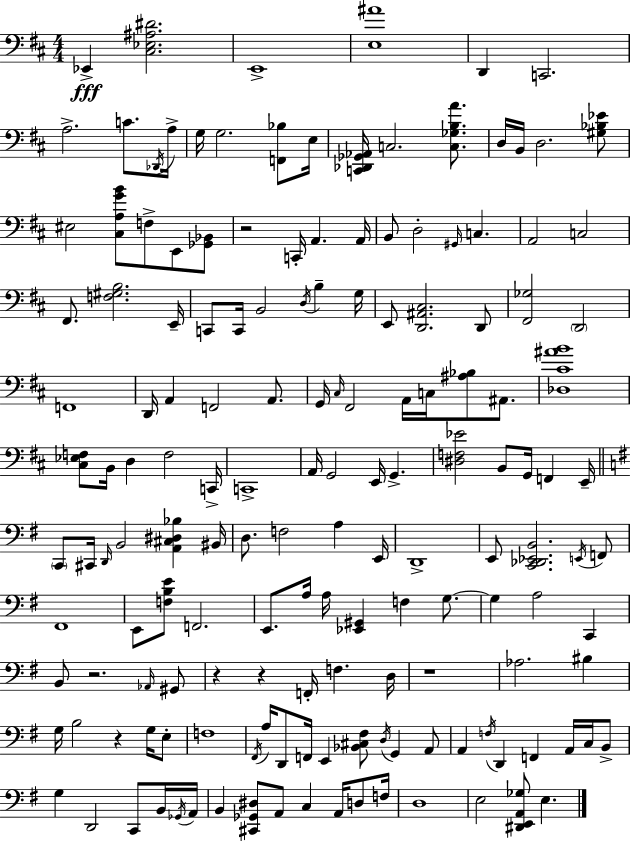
Eb2/q [C#3,Eb3,A#3,D#4]/h. E2/w [E3,A#4]/w D2/q C2/h. A3/h. C4/e. {Db2/s} A3/s G3/s G3/h. [F2,Bb3]/e E3/s [C2,Db2,Gb2,Ab2]/s C3/h. [C3,Gb3,B3,A4]/e. D3/s B2/s D3/h. [G#3,Bb3,Eb4]/e E#3/h [C#3,A3,G4,B4]/e F3/e E2/e [Gb2,Bb2]/e R/h C2/s A2/q. A2/s B2/e D3/h {G#2/s} C3/q. A2/h C3/h F#2/e. [F3,G#3,B3]/h. E2/s C2/e C2/s B2/h {D3/s} B3/q G3/s E2/e [D2,A#2,C#3]/h. D2/e [F#2,Gb3]/h D2/h F2/w D2/s A2/q F2/h A2/e. G2/s {C#3/s} F#2/h A2/s C3/s [A#3,Bb3]/e A#2/e. [Db3,C#4,A#4,B4]/w [C#3,Eb3,F3]/e B2/s D3/q F3/h C2/s C2/w A2/s G2/h E2/s G2/q. [D#3,F3,Eb4]/h B2/e G2/s F2/q E2/s C2/e C#2/s {D2/s} B2/h [A2,C#3,D#3,Bb3]/q B#2/s D3/e. F3/h A3/q E2/s D2/w E2/e [C2,Db2,Eb2,B2]/h. {E2/s} F2/e F#2/w E2/e [F3,B3,E4]/e F2/h. E2/e. A3/s A3/s [Eb2,G#2]/q F3/q G3/e. G3/q A3/h C2/q B2/e R/h. {Ab2/s} G#2/e R/q R/q F2/s F3/q. D3/s R/w Ab3/h. B#3/q G3/s B3/h R/q G3/s E3/e F3/w {F#2/s} A3/s D2/e F2/s E2/q [Bb2,C#3,F#3]/e {D3/s} G2/q A2/e A2/q {F3/s} D2/q F2/q A2/s C3/s B2/e G3/q D2/h C2/e B2/s {Gb2/s} A2/s B2/q [C#2,Gb2,D#3]/e A2/e C3/q A2/s D3/e F3/s D3/w E3/h [D#2,E2,A2,Gb3]/e E3/q.